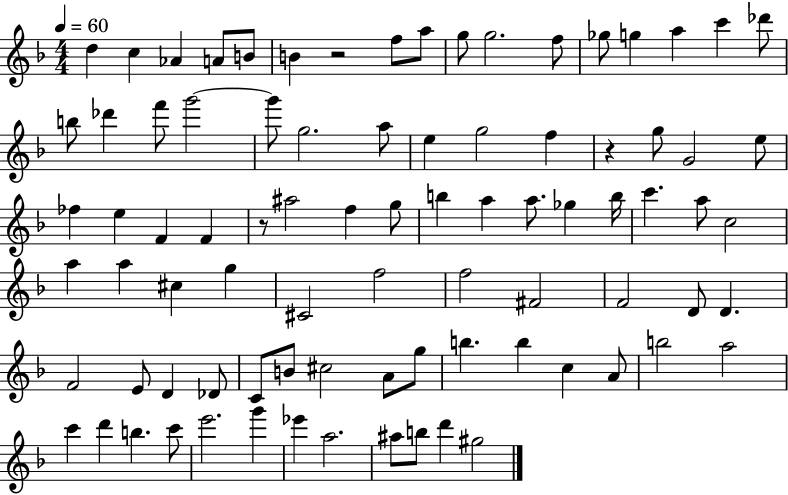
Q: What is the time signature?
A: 4/4